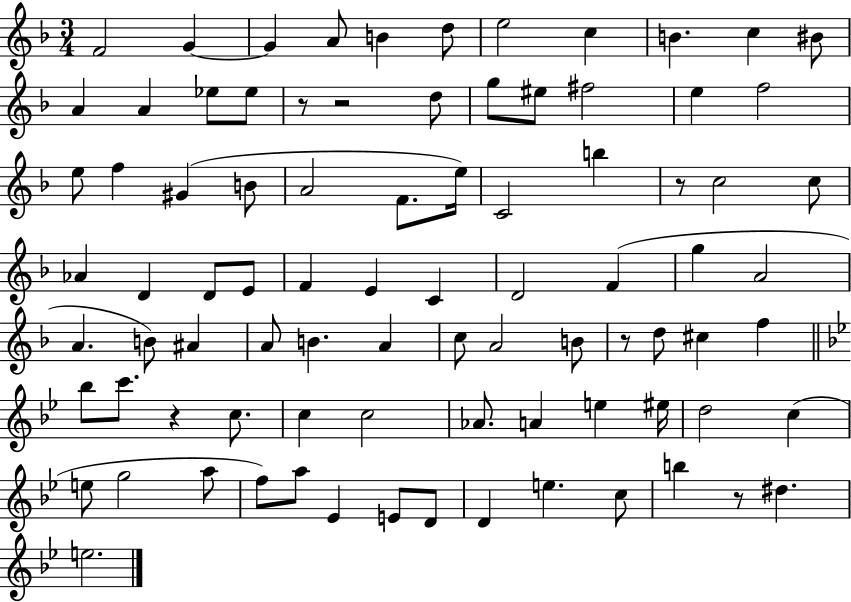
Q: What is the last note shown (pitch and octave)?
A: E5